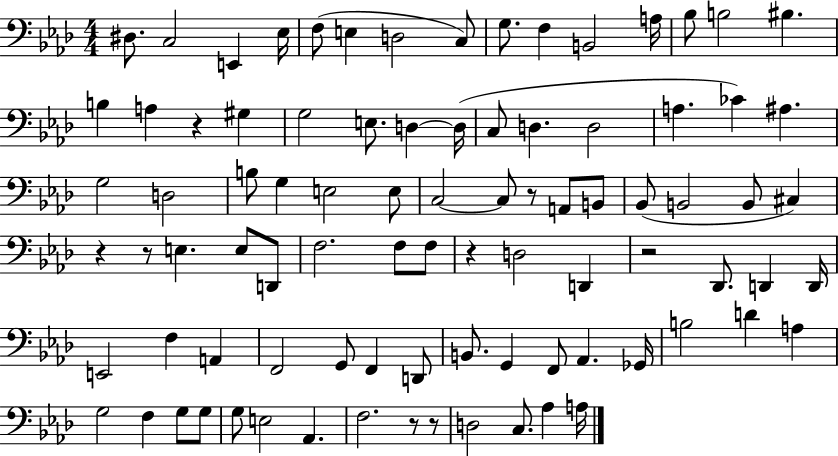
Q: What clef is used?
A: bass